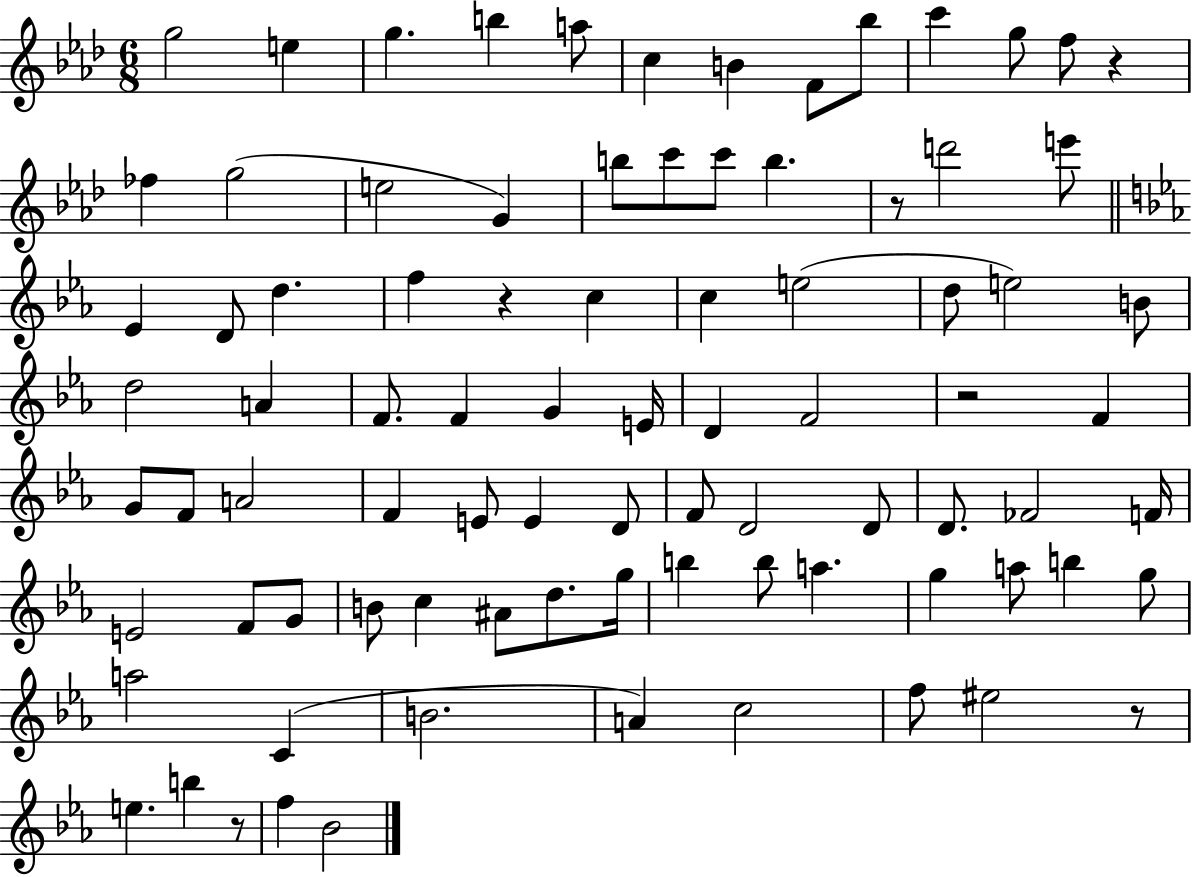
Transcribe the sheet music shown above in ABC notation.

X:1
T:
M:6/8
L:1/8
K:Ab
g4 =e2 | g3 =b2 =a | c2 =B2 F _b | c'2 g f z2 |
_f2 (g4 | =e4 G2) | =b c' c' =b3 | z =d'4 =e' ||
K:Cm
E2 D d3 | f2 z2 c2 | c2 (=e4 | d =e4) =B |
d4 =A2 | F3/2 F2 G2 =E/2 | D2 F4 | z4 F2 |
G F =A4 | F2 =E =E2 D | F D4 D | D3/2 _F4 =F/2 |
=E4 F G | =B c2 ^A d3/2 g/2 | =b2 =b =a3 | g2 =a =b2 g |
=a4 (C2 | =B6 | =A2) c4 | f ^e4 z |
=e3 =b2 z | f2 B4 |]